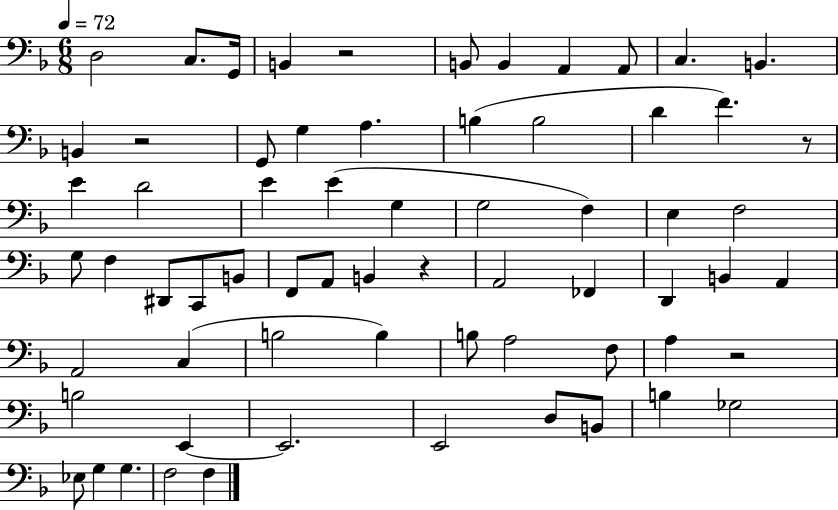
X:1
T:
M:6/8
L:1/8
Q:1/4=72
K:F clef=bass
D,4 C,3/2 G,,/2 | =B,,2 z4 | =B,, =B,,2 A,,2 A,, | C,3 =B,,3 |
=B,,2 z4 | G,, G,2 A,3 | (=B,2 =B,4 | D2 F3) z |
E2 D4 | E2 (E2 G,2 | G,4 F,2) | E,2 F,4 |
G, F,2 ^D,, C,, =B,, | F,, A,, =B,,2 z2 | A,,4 _F,,2 | D,,2 =B,,2 A,,2 |
A,,4 (C,2 | =B,4 =B,2) | =B, A,4 F, | A,2 z4 |
=B,4 E,,2- | E,,6 | E,,4 D, =B,, | =B,2 _G,4 |
_E, G,2 G,3 | F,4 F,2 |]